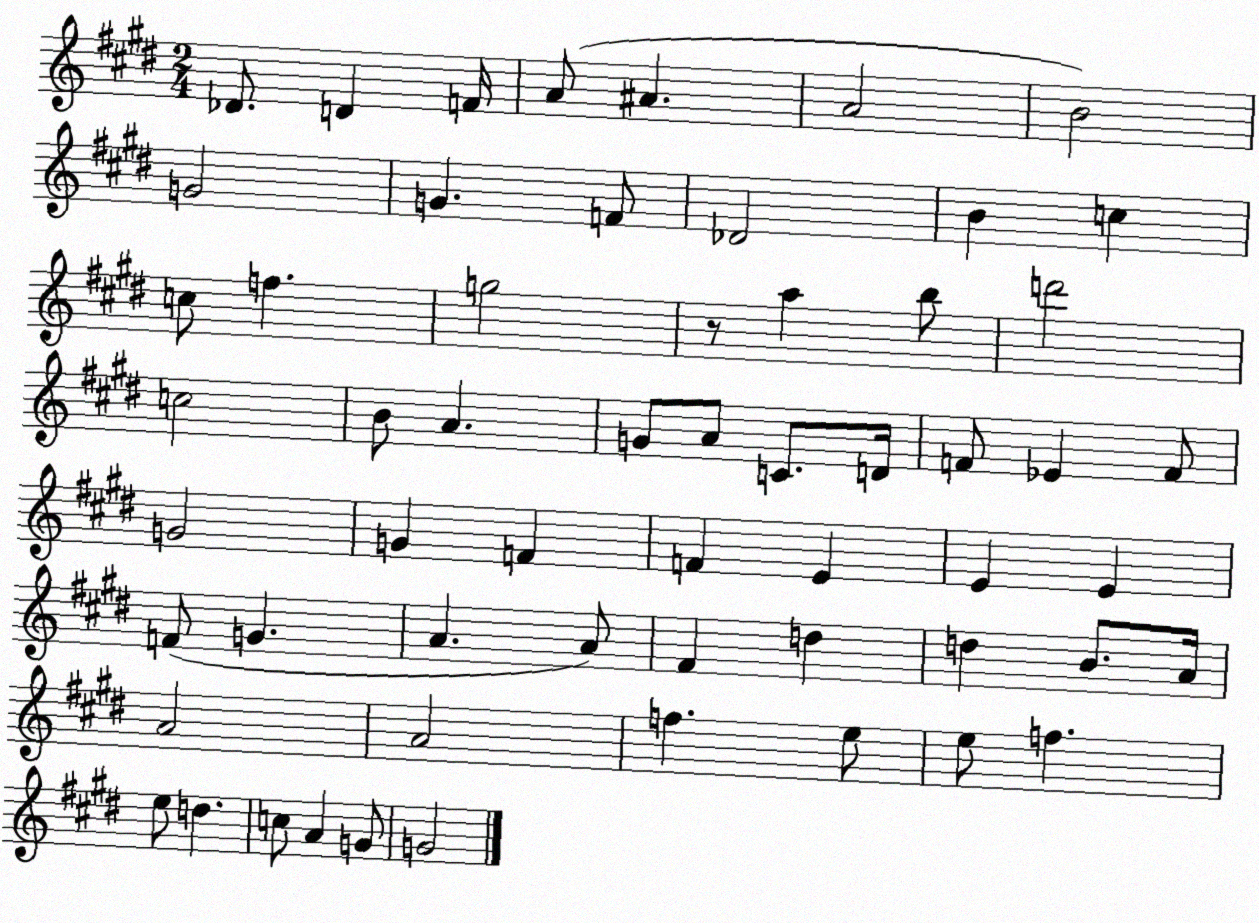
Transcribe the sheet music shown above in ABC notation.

X:1
T:
M:2/4
L:1/8
K:E
_D3/2 =D2 =F/2 | (A ^A3 | A4 | B4) |
=G4 | =G3 =F | _D4 | B2 =c2 |
=c =f3 | =g4 | z a2 b | =d'4 |
=c4 | B A3 | =G A =C3/2 =D/2 | =F _E2 =F |
=G4 | =G2 =F2 | =F2 E2 | E2 E2 |
(=F =G3 | A3 A) | F2 =d2 | =d2 B3/2 A/2 |
A4 | A4 | =f3 e | e =f3 |
e =d3 | =c A2 =G | =G4 |]